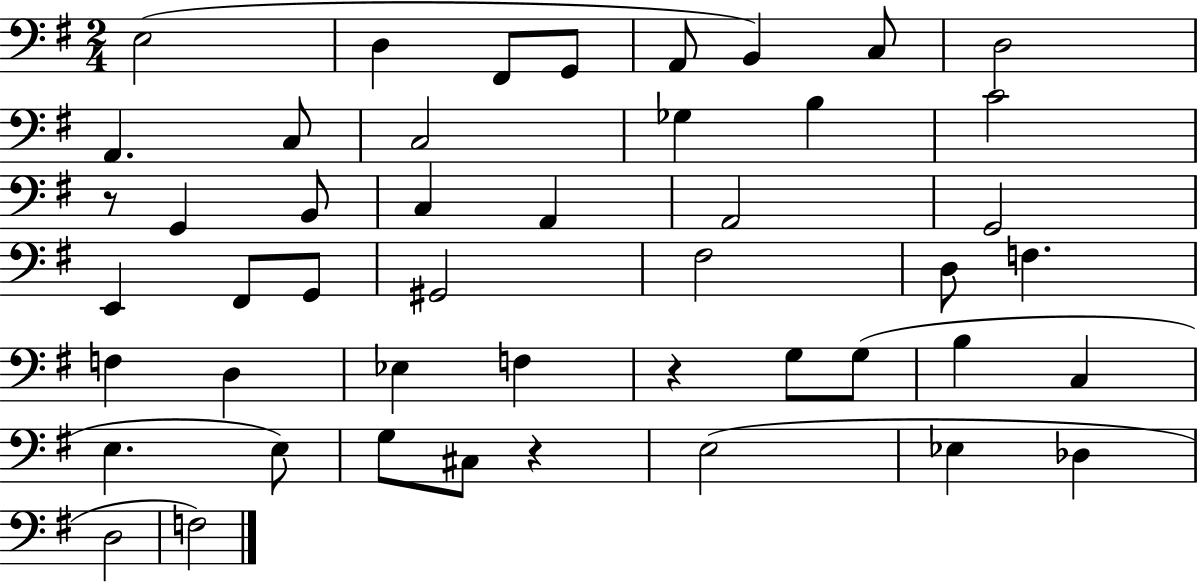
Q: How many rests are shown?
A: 3